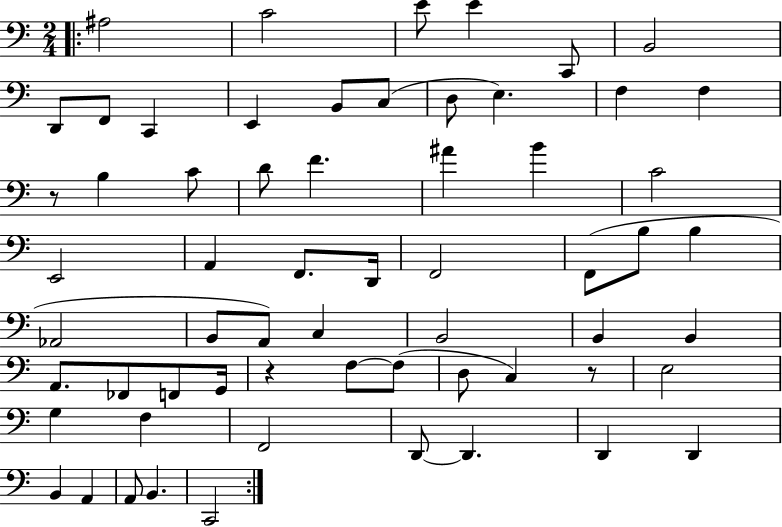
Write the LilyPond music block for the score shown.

{
  \clef bass
  \numericTimeSignature
  \time 2/4
  \key c \major
  \repeat volta 2 { \bar ".|:" ais2 | c'2 | e'8 e'4 c,8 | b,2 | \break d,8 f,8 c,4 | e,4 b,8 c8( | d8 e4.) | f4 f4 | \break r8 b4 c'8 | d'8 f'4. | ais'4 b'4 | c'2 | \break e,2 | a,4 f,8. d,16 | f,2 | f,8( b8 b4 | \break aes,2 | b,8 a,8) c4 | b,2 | b,4 b,4 | \break a,8. fes,8 f,8 g,16 | r4 f8~ f8( | d8 c4) r8 | e2 | \break g4 f4 | f,2 | d,8~ d,4. | d,4 d,4 | \break b,4 a,4 | a,8 b,4. | c,2 | }
}